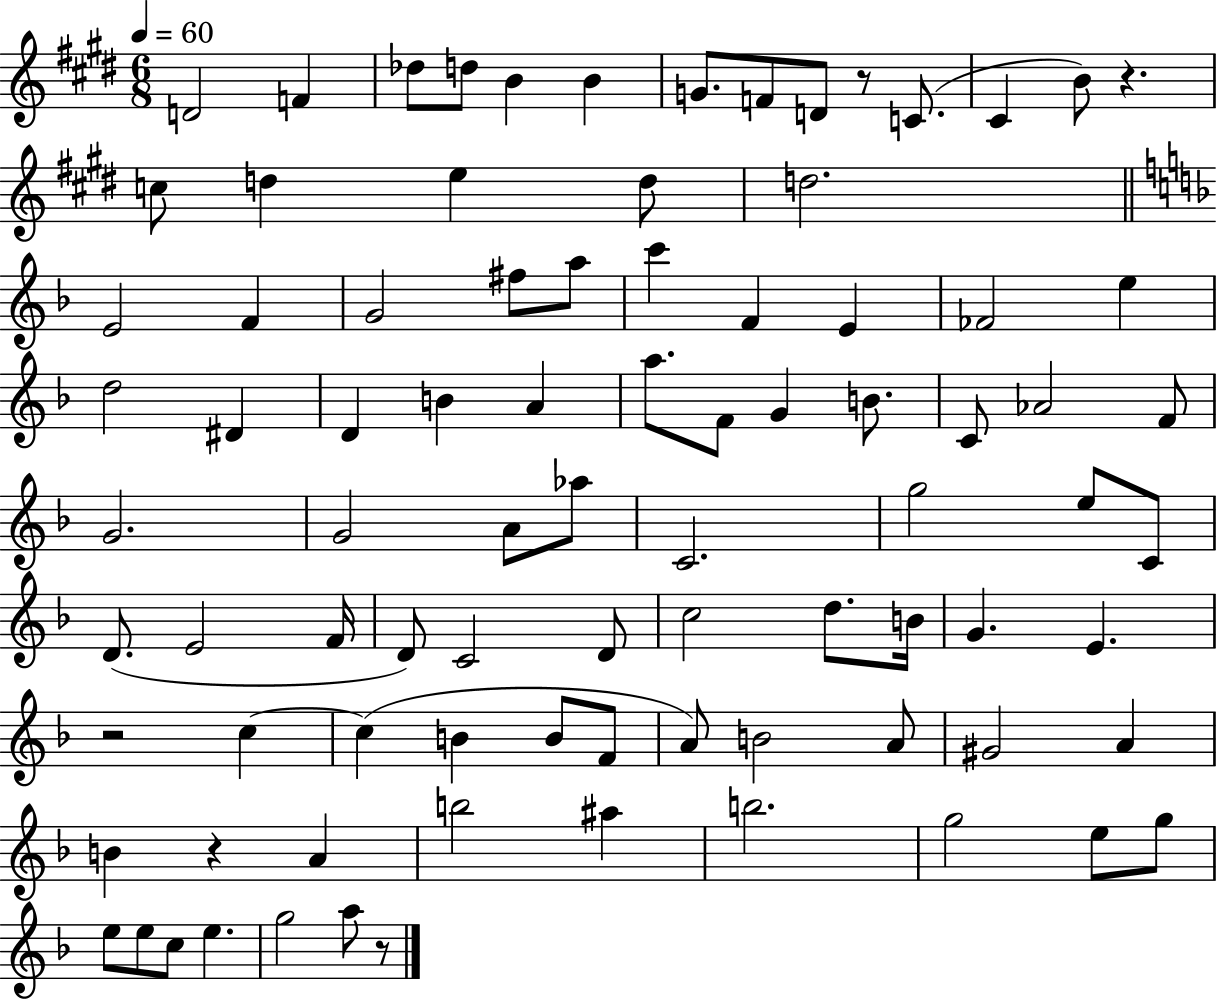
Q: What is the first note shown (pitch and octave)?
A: D4